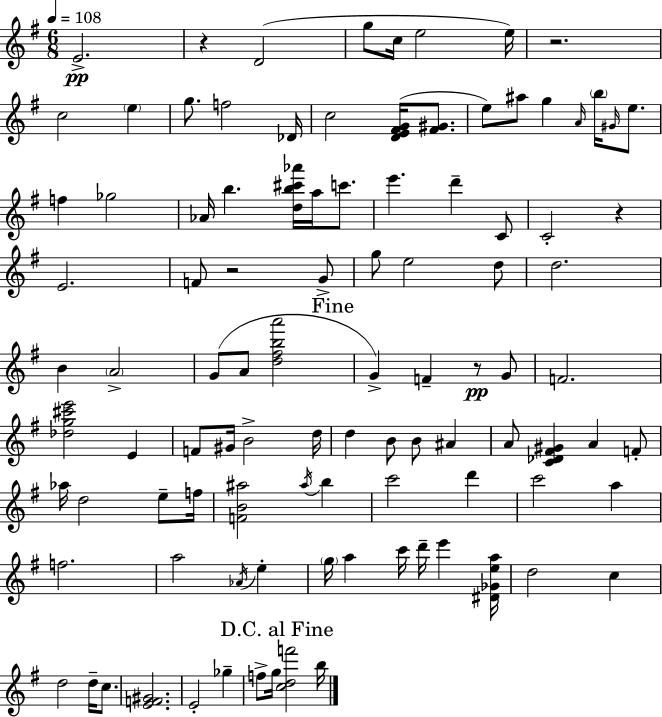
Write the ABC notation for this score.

X:1
T:
M:6/8
L:1/8
Q:1/4=108
K:G
!pp!!accent!E6 | z2 (D4 | g c/2 e4 e/2) | z6 |
c4 e2 | g3/2 =f4 _D/2 | c4 ([DEFG]/2 [F^G]3/2 | e) ^a g2 {=A/2} b/2 {^G/2} e3/2 |
=f2 _g4 | _A/2 b3 [db^c'_a']/2 =a/2 =c'3/2 | e'3 !tenuto!d'2 C | .C4 z2 |
E6 | =F z4 !accent!G | g e4 d | d6 |
B2 !accent!A4 | (G A [dfba']4 "^Fine"| !accent!G2) !tenuto!=F2 !pp!z G | =F6 |
[_dg^c'e']4 E2 | =F ^G/2 !accent!B4 d/2 | d2 B B ^A2 | A [C_DF^G]2 A2 .=F |
_a/2 d4 !tenuto!e =f/2 | [=FB^a]4 {/^a/2} b2 | c'4 d'2 | c'4 a2 |
=f6 | a4 {/_A/2} .e2 | g/2 a2 c'/2 !tenuto!d'/2 e'2 [^D_Gea]/2 | d4 c2 |
d4 !tenuto!d/2 c3/2 | [E=F^G]6 | .E4 !tenuto!_g2 | !accent!=f g/2 [cd=f']4 b/2 "^D.C. al Fine"|]